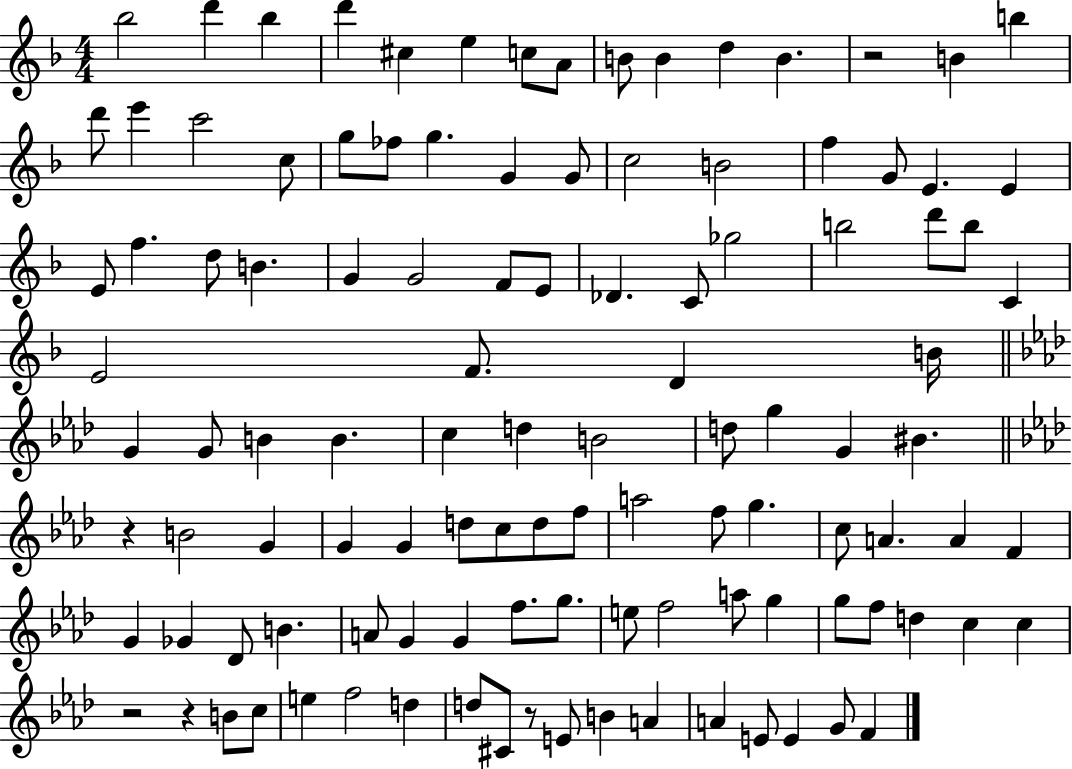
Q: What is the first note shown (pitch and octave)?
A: Bb5